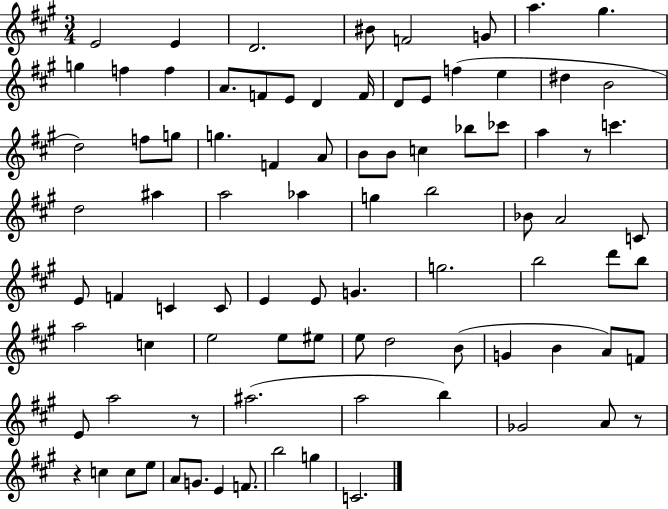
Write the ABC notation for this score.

X:1
T:
M:3/4
L:1/8
K:A
E4 E2 | D6 | ^B =F4 =G | a3 g3 |
=g2 =f2 =f2 | A3/2 =F E D2 =F/2 | D E (=f2 e2 | ^d2 B4 |
d4) =f =g | =g3 =F2 A | B B =c2 _b _c' | a2 z =c'3 |
d4 ^a2 | a4 _a2 | =g2 b4 | _B A4 =C |
E =F2 =C2 =C | E2 E =G3 | =g6 | b4 d' b |
a4 =c2 | e4 e ^e | e d4 (B | =G2 B2 A) =F |
E a4 z | (^a6 | a4 b2) | _G4 A z |
z2 =c2 =c e | A =G3/2 E2 =F3/2 | b4 =g2 | =C6 |]